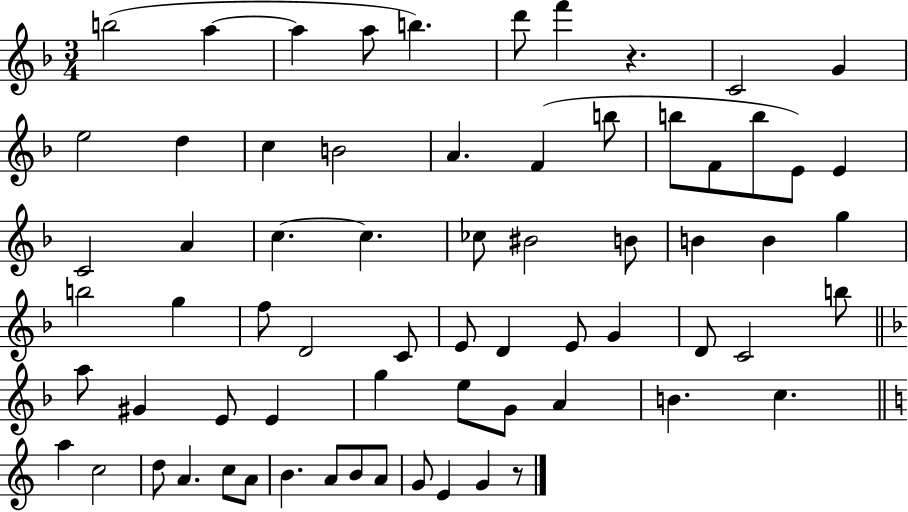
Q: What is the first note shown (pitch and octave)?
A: B5